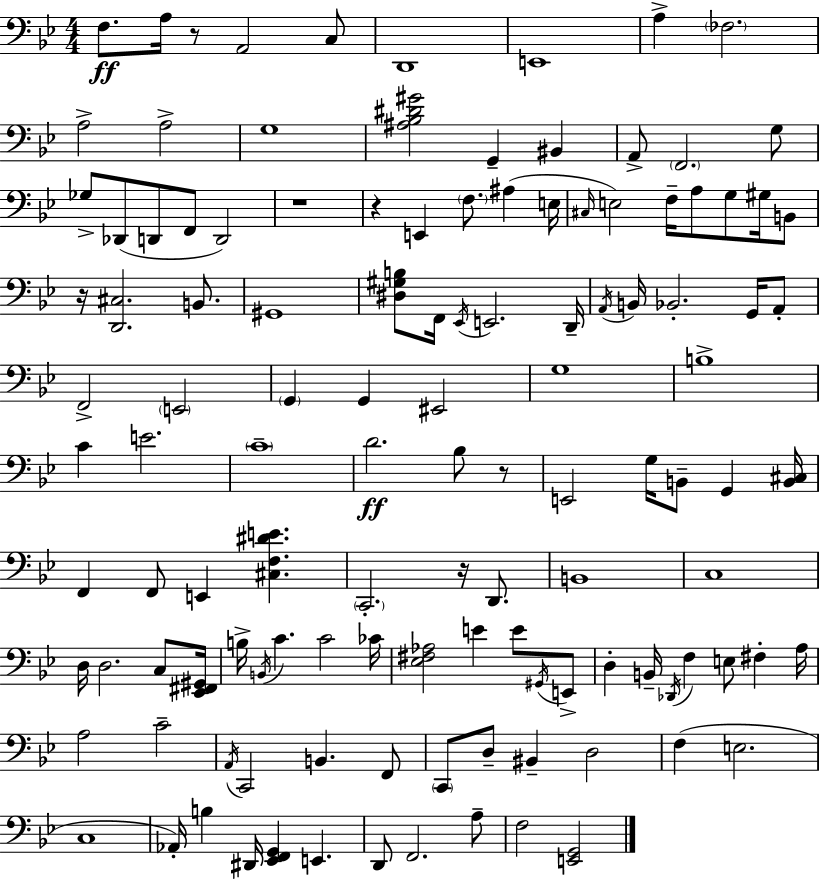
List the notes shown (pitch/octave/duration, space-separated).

F3/e. A3/s R/e A2/h C3/e D2/w E2/w A3/q Fb3/h. A3/h A3/h G3/w [A#3,Bb3,D#4,G#4]/h G2/q B#2/q A2/e F2/h. G3/e Gb3/e Db2/e D2/e F2/e D2/h R/w R/q E2/q F3/e. A#3/q E3/s {C#3/s} E3/h F3/s A3/e G3/e G#3/s B2/e R/s [D2,C#3]/h. B2/e. G#2/w [D#3,G#3,B3]/e F2/s {Eb2/s} E2/h. D2/s {A2/s} B2/s Bb2/h. G2/s A2/e F2/h E2/h G2/q G2/q E#2/h G3/w B3/w C4/q E4/h. C4/w D4/h. Bb3/e R/e E2/h G3/s B2/e G2/q [B2,C#3]/s F2/q F2/e E2/q [C#3,F3,D#4,E4]/q. C2/h. R/s D2/e. B2/w C3/w D3/s D3/h. C3/e [Eb2,F#2,G#2]/s B3/s {B2/s} C4/q. C4/h Cb4/s [Eb3,F#3,Ab3]/h E4/q E4/e {G#2/s} E2/e D3/q B2/s {Db2/s} F3/q E3/e F#3/q A3/s A3/h C4/h {A2/s} C2/h B2/q. F2/e C2/e D3/e B#2/q D3/h F3/q E3/h. C3/w Ab2/s B3/q D#2/s [Eb2,F2,G2]/q E2/q. D2/e F2/h. A3/e F3/h [E2,G2]/h